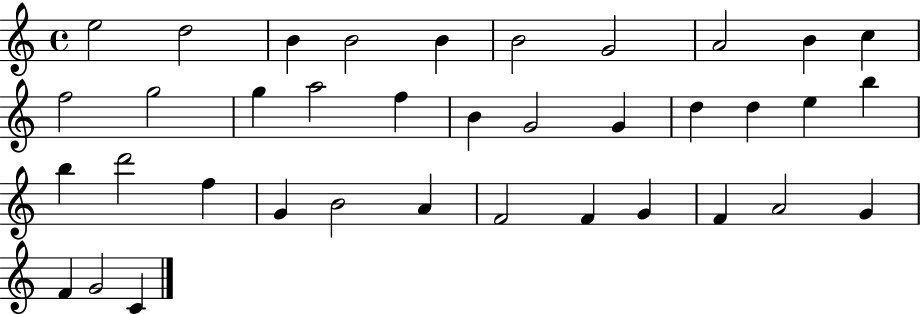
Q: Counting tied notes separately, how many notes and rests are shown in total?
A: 37